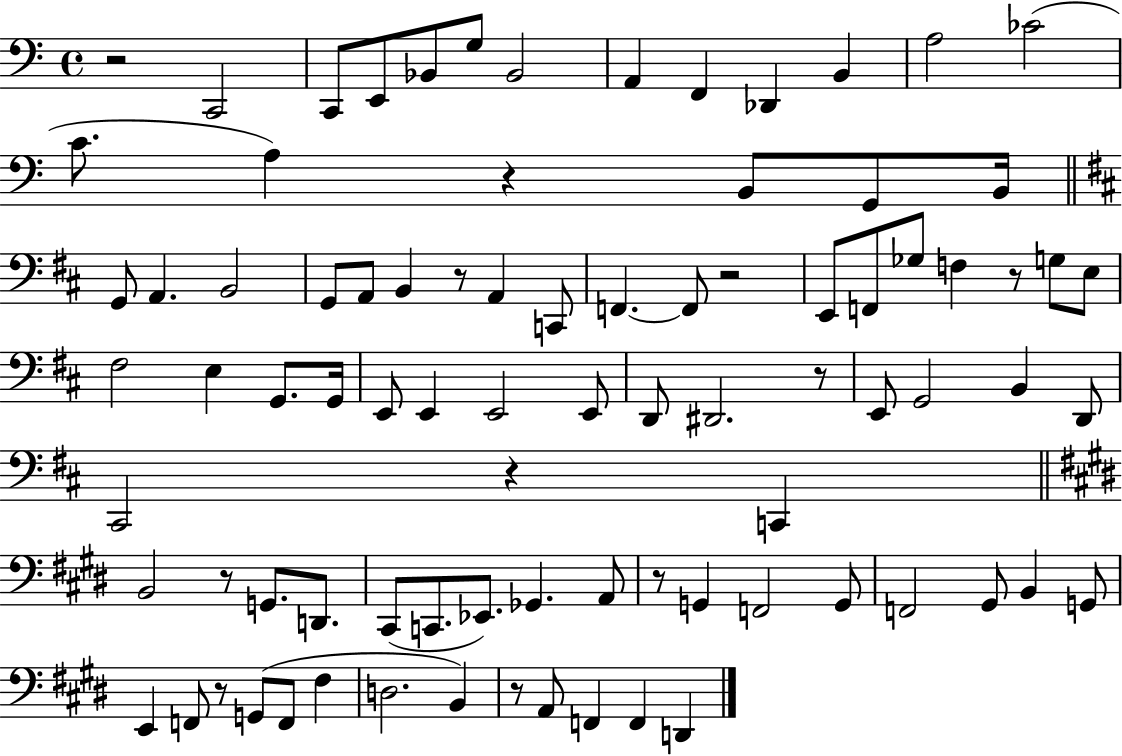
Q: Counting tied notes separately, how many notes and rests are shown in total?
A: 86